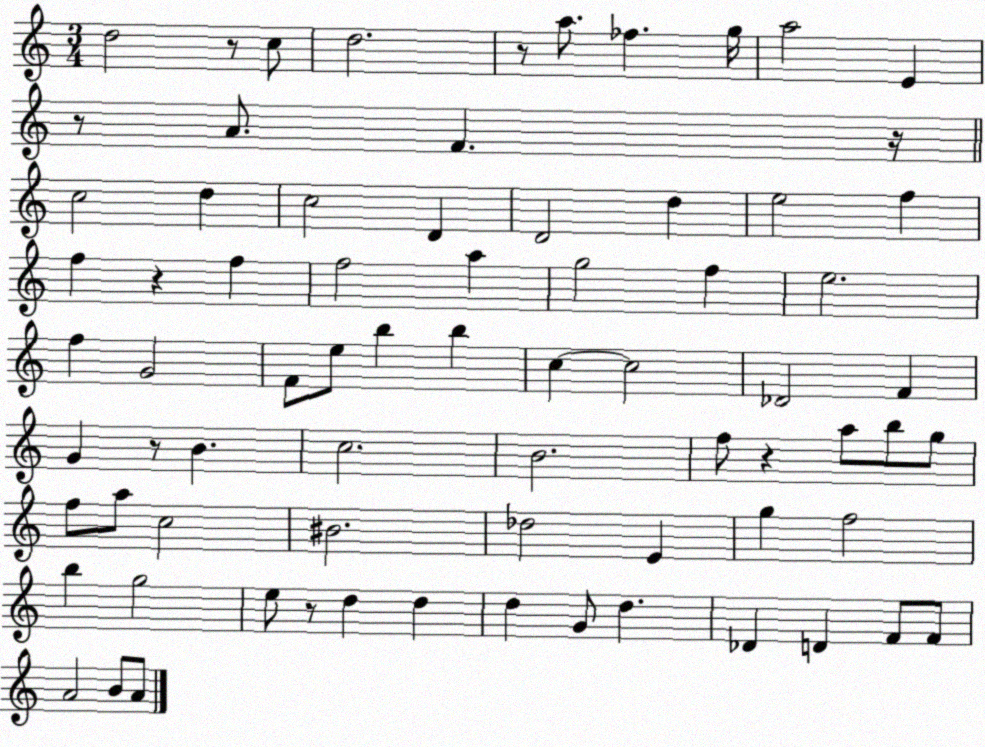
X:1
T:
M:3/4
L:1/8
K:C
d4 z c | d6 | z a3/2 _f3 g/2 | a4 E2 |
z A3/2 F3 z/2 ||
K:C
c4 d2 | c4 D2 | D4 d2 | e4 f2 |
f2 z2 f2 | f4 a2 | g4 f2 | e6 |
f2 G4 | F e b2 b2 | c2- c4 | _D4 F2 |
G2 z B3 | c6 | B6 | f z2 a b g |
f a c4 | ^B6 | _d4 E2 | g2 f4 |
b2 g4 | e z d2 d2 | d2 G d3 | _D2 =D2 F F |
A4 B A |]